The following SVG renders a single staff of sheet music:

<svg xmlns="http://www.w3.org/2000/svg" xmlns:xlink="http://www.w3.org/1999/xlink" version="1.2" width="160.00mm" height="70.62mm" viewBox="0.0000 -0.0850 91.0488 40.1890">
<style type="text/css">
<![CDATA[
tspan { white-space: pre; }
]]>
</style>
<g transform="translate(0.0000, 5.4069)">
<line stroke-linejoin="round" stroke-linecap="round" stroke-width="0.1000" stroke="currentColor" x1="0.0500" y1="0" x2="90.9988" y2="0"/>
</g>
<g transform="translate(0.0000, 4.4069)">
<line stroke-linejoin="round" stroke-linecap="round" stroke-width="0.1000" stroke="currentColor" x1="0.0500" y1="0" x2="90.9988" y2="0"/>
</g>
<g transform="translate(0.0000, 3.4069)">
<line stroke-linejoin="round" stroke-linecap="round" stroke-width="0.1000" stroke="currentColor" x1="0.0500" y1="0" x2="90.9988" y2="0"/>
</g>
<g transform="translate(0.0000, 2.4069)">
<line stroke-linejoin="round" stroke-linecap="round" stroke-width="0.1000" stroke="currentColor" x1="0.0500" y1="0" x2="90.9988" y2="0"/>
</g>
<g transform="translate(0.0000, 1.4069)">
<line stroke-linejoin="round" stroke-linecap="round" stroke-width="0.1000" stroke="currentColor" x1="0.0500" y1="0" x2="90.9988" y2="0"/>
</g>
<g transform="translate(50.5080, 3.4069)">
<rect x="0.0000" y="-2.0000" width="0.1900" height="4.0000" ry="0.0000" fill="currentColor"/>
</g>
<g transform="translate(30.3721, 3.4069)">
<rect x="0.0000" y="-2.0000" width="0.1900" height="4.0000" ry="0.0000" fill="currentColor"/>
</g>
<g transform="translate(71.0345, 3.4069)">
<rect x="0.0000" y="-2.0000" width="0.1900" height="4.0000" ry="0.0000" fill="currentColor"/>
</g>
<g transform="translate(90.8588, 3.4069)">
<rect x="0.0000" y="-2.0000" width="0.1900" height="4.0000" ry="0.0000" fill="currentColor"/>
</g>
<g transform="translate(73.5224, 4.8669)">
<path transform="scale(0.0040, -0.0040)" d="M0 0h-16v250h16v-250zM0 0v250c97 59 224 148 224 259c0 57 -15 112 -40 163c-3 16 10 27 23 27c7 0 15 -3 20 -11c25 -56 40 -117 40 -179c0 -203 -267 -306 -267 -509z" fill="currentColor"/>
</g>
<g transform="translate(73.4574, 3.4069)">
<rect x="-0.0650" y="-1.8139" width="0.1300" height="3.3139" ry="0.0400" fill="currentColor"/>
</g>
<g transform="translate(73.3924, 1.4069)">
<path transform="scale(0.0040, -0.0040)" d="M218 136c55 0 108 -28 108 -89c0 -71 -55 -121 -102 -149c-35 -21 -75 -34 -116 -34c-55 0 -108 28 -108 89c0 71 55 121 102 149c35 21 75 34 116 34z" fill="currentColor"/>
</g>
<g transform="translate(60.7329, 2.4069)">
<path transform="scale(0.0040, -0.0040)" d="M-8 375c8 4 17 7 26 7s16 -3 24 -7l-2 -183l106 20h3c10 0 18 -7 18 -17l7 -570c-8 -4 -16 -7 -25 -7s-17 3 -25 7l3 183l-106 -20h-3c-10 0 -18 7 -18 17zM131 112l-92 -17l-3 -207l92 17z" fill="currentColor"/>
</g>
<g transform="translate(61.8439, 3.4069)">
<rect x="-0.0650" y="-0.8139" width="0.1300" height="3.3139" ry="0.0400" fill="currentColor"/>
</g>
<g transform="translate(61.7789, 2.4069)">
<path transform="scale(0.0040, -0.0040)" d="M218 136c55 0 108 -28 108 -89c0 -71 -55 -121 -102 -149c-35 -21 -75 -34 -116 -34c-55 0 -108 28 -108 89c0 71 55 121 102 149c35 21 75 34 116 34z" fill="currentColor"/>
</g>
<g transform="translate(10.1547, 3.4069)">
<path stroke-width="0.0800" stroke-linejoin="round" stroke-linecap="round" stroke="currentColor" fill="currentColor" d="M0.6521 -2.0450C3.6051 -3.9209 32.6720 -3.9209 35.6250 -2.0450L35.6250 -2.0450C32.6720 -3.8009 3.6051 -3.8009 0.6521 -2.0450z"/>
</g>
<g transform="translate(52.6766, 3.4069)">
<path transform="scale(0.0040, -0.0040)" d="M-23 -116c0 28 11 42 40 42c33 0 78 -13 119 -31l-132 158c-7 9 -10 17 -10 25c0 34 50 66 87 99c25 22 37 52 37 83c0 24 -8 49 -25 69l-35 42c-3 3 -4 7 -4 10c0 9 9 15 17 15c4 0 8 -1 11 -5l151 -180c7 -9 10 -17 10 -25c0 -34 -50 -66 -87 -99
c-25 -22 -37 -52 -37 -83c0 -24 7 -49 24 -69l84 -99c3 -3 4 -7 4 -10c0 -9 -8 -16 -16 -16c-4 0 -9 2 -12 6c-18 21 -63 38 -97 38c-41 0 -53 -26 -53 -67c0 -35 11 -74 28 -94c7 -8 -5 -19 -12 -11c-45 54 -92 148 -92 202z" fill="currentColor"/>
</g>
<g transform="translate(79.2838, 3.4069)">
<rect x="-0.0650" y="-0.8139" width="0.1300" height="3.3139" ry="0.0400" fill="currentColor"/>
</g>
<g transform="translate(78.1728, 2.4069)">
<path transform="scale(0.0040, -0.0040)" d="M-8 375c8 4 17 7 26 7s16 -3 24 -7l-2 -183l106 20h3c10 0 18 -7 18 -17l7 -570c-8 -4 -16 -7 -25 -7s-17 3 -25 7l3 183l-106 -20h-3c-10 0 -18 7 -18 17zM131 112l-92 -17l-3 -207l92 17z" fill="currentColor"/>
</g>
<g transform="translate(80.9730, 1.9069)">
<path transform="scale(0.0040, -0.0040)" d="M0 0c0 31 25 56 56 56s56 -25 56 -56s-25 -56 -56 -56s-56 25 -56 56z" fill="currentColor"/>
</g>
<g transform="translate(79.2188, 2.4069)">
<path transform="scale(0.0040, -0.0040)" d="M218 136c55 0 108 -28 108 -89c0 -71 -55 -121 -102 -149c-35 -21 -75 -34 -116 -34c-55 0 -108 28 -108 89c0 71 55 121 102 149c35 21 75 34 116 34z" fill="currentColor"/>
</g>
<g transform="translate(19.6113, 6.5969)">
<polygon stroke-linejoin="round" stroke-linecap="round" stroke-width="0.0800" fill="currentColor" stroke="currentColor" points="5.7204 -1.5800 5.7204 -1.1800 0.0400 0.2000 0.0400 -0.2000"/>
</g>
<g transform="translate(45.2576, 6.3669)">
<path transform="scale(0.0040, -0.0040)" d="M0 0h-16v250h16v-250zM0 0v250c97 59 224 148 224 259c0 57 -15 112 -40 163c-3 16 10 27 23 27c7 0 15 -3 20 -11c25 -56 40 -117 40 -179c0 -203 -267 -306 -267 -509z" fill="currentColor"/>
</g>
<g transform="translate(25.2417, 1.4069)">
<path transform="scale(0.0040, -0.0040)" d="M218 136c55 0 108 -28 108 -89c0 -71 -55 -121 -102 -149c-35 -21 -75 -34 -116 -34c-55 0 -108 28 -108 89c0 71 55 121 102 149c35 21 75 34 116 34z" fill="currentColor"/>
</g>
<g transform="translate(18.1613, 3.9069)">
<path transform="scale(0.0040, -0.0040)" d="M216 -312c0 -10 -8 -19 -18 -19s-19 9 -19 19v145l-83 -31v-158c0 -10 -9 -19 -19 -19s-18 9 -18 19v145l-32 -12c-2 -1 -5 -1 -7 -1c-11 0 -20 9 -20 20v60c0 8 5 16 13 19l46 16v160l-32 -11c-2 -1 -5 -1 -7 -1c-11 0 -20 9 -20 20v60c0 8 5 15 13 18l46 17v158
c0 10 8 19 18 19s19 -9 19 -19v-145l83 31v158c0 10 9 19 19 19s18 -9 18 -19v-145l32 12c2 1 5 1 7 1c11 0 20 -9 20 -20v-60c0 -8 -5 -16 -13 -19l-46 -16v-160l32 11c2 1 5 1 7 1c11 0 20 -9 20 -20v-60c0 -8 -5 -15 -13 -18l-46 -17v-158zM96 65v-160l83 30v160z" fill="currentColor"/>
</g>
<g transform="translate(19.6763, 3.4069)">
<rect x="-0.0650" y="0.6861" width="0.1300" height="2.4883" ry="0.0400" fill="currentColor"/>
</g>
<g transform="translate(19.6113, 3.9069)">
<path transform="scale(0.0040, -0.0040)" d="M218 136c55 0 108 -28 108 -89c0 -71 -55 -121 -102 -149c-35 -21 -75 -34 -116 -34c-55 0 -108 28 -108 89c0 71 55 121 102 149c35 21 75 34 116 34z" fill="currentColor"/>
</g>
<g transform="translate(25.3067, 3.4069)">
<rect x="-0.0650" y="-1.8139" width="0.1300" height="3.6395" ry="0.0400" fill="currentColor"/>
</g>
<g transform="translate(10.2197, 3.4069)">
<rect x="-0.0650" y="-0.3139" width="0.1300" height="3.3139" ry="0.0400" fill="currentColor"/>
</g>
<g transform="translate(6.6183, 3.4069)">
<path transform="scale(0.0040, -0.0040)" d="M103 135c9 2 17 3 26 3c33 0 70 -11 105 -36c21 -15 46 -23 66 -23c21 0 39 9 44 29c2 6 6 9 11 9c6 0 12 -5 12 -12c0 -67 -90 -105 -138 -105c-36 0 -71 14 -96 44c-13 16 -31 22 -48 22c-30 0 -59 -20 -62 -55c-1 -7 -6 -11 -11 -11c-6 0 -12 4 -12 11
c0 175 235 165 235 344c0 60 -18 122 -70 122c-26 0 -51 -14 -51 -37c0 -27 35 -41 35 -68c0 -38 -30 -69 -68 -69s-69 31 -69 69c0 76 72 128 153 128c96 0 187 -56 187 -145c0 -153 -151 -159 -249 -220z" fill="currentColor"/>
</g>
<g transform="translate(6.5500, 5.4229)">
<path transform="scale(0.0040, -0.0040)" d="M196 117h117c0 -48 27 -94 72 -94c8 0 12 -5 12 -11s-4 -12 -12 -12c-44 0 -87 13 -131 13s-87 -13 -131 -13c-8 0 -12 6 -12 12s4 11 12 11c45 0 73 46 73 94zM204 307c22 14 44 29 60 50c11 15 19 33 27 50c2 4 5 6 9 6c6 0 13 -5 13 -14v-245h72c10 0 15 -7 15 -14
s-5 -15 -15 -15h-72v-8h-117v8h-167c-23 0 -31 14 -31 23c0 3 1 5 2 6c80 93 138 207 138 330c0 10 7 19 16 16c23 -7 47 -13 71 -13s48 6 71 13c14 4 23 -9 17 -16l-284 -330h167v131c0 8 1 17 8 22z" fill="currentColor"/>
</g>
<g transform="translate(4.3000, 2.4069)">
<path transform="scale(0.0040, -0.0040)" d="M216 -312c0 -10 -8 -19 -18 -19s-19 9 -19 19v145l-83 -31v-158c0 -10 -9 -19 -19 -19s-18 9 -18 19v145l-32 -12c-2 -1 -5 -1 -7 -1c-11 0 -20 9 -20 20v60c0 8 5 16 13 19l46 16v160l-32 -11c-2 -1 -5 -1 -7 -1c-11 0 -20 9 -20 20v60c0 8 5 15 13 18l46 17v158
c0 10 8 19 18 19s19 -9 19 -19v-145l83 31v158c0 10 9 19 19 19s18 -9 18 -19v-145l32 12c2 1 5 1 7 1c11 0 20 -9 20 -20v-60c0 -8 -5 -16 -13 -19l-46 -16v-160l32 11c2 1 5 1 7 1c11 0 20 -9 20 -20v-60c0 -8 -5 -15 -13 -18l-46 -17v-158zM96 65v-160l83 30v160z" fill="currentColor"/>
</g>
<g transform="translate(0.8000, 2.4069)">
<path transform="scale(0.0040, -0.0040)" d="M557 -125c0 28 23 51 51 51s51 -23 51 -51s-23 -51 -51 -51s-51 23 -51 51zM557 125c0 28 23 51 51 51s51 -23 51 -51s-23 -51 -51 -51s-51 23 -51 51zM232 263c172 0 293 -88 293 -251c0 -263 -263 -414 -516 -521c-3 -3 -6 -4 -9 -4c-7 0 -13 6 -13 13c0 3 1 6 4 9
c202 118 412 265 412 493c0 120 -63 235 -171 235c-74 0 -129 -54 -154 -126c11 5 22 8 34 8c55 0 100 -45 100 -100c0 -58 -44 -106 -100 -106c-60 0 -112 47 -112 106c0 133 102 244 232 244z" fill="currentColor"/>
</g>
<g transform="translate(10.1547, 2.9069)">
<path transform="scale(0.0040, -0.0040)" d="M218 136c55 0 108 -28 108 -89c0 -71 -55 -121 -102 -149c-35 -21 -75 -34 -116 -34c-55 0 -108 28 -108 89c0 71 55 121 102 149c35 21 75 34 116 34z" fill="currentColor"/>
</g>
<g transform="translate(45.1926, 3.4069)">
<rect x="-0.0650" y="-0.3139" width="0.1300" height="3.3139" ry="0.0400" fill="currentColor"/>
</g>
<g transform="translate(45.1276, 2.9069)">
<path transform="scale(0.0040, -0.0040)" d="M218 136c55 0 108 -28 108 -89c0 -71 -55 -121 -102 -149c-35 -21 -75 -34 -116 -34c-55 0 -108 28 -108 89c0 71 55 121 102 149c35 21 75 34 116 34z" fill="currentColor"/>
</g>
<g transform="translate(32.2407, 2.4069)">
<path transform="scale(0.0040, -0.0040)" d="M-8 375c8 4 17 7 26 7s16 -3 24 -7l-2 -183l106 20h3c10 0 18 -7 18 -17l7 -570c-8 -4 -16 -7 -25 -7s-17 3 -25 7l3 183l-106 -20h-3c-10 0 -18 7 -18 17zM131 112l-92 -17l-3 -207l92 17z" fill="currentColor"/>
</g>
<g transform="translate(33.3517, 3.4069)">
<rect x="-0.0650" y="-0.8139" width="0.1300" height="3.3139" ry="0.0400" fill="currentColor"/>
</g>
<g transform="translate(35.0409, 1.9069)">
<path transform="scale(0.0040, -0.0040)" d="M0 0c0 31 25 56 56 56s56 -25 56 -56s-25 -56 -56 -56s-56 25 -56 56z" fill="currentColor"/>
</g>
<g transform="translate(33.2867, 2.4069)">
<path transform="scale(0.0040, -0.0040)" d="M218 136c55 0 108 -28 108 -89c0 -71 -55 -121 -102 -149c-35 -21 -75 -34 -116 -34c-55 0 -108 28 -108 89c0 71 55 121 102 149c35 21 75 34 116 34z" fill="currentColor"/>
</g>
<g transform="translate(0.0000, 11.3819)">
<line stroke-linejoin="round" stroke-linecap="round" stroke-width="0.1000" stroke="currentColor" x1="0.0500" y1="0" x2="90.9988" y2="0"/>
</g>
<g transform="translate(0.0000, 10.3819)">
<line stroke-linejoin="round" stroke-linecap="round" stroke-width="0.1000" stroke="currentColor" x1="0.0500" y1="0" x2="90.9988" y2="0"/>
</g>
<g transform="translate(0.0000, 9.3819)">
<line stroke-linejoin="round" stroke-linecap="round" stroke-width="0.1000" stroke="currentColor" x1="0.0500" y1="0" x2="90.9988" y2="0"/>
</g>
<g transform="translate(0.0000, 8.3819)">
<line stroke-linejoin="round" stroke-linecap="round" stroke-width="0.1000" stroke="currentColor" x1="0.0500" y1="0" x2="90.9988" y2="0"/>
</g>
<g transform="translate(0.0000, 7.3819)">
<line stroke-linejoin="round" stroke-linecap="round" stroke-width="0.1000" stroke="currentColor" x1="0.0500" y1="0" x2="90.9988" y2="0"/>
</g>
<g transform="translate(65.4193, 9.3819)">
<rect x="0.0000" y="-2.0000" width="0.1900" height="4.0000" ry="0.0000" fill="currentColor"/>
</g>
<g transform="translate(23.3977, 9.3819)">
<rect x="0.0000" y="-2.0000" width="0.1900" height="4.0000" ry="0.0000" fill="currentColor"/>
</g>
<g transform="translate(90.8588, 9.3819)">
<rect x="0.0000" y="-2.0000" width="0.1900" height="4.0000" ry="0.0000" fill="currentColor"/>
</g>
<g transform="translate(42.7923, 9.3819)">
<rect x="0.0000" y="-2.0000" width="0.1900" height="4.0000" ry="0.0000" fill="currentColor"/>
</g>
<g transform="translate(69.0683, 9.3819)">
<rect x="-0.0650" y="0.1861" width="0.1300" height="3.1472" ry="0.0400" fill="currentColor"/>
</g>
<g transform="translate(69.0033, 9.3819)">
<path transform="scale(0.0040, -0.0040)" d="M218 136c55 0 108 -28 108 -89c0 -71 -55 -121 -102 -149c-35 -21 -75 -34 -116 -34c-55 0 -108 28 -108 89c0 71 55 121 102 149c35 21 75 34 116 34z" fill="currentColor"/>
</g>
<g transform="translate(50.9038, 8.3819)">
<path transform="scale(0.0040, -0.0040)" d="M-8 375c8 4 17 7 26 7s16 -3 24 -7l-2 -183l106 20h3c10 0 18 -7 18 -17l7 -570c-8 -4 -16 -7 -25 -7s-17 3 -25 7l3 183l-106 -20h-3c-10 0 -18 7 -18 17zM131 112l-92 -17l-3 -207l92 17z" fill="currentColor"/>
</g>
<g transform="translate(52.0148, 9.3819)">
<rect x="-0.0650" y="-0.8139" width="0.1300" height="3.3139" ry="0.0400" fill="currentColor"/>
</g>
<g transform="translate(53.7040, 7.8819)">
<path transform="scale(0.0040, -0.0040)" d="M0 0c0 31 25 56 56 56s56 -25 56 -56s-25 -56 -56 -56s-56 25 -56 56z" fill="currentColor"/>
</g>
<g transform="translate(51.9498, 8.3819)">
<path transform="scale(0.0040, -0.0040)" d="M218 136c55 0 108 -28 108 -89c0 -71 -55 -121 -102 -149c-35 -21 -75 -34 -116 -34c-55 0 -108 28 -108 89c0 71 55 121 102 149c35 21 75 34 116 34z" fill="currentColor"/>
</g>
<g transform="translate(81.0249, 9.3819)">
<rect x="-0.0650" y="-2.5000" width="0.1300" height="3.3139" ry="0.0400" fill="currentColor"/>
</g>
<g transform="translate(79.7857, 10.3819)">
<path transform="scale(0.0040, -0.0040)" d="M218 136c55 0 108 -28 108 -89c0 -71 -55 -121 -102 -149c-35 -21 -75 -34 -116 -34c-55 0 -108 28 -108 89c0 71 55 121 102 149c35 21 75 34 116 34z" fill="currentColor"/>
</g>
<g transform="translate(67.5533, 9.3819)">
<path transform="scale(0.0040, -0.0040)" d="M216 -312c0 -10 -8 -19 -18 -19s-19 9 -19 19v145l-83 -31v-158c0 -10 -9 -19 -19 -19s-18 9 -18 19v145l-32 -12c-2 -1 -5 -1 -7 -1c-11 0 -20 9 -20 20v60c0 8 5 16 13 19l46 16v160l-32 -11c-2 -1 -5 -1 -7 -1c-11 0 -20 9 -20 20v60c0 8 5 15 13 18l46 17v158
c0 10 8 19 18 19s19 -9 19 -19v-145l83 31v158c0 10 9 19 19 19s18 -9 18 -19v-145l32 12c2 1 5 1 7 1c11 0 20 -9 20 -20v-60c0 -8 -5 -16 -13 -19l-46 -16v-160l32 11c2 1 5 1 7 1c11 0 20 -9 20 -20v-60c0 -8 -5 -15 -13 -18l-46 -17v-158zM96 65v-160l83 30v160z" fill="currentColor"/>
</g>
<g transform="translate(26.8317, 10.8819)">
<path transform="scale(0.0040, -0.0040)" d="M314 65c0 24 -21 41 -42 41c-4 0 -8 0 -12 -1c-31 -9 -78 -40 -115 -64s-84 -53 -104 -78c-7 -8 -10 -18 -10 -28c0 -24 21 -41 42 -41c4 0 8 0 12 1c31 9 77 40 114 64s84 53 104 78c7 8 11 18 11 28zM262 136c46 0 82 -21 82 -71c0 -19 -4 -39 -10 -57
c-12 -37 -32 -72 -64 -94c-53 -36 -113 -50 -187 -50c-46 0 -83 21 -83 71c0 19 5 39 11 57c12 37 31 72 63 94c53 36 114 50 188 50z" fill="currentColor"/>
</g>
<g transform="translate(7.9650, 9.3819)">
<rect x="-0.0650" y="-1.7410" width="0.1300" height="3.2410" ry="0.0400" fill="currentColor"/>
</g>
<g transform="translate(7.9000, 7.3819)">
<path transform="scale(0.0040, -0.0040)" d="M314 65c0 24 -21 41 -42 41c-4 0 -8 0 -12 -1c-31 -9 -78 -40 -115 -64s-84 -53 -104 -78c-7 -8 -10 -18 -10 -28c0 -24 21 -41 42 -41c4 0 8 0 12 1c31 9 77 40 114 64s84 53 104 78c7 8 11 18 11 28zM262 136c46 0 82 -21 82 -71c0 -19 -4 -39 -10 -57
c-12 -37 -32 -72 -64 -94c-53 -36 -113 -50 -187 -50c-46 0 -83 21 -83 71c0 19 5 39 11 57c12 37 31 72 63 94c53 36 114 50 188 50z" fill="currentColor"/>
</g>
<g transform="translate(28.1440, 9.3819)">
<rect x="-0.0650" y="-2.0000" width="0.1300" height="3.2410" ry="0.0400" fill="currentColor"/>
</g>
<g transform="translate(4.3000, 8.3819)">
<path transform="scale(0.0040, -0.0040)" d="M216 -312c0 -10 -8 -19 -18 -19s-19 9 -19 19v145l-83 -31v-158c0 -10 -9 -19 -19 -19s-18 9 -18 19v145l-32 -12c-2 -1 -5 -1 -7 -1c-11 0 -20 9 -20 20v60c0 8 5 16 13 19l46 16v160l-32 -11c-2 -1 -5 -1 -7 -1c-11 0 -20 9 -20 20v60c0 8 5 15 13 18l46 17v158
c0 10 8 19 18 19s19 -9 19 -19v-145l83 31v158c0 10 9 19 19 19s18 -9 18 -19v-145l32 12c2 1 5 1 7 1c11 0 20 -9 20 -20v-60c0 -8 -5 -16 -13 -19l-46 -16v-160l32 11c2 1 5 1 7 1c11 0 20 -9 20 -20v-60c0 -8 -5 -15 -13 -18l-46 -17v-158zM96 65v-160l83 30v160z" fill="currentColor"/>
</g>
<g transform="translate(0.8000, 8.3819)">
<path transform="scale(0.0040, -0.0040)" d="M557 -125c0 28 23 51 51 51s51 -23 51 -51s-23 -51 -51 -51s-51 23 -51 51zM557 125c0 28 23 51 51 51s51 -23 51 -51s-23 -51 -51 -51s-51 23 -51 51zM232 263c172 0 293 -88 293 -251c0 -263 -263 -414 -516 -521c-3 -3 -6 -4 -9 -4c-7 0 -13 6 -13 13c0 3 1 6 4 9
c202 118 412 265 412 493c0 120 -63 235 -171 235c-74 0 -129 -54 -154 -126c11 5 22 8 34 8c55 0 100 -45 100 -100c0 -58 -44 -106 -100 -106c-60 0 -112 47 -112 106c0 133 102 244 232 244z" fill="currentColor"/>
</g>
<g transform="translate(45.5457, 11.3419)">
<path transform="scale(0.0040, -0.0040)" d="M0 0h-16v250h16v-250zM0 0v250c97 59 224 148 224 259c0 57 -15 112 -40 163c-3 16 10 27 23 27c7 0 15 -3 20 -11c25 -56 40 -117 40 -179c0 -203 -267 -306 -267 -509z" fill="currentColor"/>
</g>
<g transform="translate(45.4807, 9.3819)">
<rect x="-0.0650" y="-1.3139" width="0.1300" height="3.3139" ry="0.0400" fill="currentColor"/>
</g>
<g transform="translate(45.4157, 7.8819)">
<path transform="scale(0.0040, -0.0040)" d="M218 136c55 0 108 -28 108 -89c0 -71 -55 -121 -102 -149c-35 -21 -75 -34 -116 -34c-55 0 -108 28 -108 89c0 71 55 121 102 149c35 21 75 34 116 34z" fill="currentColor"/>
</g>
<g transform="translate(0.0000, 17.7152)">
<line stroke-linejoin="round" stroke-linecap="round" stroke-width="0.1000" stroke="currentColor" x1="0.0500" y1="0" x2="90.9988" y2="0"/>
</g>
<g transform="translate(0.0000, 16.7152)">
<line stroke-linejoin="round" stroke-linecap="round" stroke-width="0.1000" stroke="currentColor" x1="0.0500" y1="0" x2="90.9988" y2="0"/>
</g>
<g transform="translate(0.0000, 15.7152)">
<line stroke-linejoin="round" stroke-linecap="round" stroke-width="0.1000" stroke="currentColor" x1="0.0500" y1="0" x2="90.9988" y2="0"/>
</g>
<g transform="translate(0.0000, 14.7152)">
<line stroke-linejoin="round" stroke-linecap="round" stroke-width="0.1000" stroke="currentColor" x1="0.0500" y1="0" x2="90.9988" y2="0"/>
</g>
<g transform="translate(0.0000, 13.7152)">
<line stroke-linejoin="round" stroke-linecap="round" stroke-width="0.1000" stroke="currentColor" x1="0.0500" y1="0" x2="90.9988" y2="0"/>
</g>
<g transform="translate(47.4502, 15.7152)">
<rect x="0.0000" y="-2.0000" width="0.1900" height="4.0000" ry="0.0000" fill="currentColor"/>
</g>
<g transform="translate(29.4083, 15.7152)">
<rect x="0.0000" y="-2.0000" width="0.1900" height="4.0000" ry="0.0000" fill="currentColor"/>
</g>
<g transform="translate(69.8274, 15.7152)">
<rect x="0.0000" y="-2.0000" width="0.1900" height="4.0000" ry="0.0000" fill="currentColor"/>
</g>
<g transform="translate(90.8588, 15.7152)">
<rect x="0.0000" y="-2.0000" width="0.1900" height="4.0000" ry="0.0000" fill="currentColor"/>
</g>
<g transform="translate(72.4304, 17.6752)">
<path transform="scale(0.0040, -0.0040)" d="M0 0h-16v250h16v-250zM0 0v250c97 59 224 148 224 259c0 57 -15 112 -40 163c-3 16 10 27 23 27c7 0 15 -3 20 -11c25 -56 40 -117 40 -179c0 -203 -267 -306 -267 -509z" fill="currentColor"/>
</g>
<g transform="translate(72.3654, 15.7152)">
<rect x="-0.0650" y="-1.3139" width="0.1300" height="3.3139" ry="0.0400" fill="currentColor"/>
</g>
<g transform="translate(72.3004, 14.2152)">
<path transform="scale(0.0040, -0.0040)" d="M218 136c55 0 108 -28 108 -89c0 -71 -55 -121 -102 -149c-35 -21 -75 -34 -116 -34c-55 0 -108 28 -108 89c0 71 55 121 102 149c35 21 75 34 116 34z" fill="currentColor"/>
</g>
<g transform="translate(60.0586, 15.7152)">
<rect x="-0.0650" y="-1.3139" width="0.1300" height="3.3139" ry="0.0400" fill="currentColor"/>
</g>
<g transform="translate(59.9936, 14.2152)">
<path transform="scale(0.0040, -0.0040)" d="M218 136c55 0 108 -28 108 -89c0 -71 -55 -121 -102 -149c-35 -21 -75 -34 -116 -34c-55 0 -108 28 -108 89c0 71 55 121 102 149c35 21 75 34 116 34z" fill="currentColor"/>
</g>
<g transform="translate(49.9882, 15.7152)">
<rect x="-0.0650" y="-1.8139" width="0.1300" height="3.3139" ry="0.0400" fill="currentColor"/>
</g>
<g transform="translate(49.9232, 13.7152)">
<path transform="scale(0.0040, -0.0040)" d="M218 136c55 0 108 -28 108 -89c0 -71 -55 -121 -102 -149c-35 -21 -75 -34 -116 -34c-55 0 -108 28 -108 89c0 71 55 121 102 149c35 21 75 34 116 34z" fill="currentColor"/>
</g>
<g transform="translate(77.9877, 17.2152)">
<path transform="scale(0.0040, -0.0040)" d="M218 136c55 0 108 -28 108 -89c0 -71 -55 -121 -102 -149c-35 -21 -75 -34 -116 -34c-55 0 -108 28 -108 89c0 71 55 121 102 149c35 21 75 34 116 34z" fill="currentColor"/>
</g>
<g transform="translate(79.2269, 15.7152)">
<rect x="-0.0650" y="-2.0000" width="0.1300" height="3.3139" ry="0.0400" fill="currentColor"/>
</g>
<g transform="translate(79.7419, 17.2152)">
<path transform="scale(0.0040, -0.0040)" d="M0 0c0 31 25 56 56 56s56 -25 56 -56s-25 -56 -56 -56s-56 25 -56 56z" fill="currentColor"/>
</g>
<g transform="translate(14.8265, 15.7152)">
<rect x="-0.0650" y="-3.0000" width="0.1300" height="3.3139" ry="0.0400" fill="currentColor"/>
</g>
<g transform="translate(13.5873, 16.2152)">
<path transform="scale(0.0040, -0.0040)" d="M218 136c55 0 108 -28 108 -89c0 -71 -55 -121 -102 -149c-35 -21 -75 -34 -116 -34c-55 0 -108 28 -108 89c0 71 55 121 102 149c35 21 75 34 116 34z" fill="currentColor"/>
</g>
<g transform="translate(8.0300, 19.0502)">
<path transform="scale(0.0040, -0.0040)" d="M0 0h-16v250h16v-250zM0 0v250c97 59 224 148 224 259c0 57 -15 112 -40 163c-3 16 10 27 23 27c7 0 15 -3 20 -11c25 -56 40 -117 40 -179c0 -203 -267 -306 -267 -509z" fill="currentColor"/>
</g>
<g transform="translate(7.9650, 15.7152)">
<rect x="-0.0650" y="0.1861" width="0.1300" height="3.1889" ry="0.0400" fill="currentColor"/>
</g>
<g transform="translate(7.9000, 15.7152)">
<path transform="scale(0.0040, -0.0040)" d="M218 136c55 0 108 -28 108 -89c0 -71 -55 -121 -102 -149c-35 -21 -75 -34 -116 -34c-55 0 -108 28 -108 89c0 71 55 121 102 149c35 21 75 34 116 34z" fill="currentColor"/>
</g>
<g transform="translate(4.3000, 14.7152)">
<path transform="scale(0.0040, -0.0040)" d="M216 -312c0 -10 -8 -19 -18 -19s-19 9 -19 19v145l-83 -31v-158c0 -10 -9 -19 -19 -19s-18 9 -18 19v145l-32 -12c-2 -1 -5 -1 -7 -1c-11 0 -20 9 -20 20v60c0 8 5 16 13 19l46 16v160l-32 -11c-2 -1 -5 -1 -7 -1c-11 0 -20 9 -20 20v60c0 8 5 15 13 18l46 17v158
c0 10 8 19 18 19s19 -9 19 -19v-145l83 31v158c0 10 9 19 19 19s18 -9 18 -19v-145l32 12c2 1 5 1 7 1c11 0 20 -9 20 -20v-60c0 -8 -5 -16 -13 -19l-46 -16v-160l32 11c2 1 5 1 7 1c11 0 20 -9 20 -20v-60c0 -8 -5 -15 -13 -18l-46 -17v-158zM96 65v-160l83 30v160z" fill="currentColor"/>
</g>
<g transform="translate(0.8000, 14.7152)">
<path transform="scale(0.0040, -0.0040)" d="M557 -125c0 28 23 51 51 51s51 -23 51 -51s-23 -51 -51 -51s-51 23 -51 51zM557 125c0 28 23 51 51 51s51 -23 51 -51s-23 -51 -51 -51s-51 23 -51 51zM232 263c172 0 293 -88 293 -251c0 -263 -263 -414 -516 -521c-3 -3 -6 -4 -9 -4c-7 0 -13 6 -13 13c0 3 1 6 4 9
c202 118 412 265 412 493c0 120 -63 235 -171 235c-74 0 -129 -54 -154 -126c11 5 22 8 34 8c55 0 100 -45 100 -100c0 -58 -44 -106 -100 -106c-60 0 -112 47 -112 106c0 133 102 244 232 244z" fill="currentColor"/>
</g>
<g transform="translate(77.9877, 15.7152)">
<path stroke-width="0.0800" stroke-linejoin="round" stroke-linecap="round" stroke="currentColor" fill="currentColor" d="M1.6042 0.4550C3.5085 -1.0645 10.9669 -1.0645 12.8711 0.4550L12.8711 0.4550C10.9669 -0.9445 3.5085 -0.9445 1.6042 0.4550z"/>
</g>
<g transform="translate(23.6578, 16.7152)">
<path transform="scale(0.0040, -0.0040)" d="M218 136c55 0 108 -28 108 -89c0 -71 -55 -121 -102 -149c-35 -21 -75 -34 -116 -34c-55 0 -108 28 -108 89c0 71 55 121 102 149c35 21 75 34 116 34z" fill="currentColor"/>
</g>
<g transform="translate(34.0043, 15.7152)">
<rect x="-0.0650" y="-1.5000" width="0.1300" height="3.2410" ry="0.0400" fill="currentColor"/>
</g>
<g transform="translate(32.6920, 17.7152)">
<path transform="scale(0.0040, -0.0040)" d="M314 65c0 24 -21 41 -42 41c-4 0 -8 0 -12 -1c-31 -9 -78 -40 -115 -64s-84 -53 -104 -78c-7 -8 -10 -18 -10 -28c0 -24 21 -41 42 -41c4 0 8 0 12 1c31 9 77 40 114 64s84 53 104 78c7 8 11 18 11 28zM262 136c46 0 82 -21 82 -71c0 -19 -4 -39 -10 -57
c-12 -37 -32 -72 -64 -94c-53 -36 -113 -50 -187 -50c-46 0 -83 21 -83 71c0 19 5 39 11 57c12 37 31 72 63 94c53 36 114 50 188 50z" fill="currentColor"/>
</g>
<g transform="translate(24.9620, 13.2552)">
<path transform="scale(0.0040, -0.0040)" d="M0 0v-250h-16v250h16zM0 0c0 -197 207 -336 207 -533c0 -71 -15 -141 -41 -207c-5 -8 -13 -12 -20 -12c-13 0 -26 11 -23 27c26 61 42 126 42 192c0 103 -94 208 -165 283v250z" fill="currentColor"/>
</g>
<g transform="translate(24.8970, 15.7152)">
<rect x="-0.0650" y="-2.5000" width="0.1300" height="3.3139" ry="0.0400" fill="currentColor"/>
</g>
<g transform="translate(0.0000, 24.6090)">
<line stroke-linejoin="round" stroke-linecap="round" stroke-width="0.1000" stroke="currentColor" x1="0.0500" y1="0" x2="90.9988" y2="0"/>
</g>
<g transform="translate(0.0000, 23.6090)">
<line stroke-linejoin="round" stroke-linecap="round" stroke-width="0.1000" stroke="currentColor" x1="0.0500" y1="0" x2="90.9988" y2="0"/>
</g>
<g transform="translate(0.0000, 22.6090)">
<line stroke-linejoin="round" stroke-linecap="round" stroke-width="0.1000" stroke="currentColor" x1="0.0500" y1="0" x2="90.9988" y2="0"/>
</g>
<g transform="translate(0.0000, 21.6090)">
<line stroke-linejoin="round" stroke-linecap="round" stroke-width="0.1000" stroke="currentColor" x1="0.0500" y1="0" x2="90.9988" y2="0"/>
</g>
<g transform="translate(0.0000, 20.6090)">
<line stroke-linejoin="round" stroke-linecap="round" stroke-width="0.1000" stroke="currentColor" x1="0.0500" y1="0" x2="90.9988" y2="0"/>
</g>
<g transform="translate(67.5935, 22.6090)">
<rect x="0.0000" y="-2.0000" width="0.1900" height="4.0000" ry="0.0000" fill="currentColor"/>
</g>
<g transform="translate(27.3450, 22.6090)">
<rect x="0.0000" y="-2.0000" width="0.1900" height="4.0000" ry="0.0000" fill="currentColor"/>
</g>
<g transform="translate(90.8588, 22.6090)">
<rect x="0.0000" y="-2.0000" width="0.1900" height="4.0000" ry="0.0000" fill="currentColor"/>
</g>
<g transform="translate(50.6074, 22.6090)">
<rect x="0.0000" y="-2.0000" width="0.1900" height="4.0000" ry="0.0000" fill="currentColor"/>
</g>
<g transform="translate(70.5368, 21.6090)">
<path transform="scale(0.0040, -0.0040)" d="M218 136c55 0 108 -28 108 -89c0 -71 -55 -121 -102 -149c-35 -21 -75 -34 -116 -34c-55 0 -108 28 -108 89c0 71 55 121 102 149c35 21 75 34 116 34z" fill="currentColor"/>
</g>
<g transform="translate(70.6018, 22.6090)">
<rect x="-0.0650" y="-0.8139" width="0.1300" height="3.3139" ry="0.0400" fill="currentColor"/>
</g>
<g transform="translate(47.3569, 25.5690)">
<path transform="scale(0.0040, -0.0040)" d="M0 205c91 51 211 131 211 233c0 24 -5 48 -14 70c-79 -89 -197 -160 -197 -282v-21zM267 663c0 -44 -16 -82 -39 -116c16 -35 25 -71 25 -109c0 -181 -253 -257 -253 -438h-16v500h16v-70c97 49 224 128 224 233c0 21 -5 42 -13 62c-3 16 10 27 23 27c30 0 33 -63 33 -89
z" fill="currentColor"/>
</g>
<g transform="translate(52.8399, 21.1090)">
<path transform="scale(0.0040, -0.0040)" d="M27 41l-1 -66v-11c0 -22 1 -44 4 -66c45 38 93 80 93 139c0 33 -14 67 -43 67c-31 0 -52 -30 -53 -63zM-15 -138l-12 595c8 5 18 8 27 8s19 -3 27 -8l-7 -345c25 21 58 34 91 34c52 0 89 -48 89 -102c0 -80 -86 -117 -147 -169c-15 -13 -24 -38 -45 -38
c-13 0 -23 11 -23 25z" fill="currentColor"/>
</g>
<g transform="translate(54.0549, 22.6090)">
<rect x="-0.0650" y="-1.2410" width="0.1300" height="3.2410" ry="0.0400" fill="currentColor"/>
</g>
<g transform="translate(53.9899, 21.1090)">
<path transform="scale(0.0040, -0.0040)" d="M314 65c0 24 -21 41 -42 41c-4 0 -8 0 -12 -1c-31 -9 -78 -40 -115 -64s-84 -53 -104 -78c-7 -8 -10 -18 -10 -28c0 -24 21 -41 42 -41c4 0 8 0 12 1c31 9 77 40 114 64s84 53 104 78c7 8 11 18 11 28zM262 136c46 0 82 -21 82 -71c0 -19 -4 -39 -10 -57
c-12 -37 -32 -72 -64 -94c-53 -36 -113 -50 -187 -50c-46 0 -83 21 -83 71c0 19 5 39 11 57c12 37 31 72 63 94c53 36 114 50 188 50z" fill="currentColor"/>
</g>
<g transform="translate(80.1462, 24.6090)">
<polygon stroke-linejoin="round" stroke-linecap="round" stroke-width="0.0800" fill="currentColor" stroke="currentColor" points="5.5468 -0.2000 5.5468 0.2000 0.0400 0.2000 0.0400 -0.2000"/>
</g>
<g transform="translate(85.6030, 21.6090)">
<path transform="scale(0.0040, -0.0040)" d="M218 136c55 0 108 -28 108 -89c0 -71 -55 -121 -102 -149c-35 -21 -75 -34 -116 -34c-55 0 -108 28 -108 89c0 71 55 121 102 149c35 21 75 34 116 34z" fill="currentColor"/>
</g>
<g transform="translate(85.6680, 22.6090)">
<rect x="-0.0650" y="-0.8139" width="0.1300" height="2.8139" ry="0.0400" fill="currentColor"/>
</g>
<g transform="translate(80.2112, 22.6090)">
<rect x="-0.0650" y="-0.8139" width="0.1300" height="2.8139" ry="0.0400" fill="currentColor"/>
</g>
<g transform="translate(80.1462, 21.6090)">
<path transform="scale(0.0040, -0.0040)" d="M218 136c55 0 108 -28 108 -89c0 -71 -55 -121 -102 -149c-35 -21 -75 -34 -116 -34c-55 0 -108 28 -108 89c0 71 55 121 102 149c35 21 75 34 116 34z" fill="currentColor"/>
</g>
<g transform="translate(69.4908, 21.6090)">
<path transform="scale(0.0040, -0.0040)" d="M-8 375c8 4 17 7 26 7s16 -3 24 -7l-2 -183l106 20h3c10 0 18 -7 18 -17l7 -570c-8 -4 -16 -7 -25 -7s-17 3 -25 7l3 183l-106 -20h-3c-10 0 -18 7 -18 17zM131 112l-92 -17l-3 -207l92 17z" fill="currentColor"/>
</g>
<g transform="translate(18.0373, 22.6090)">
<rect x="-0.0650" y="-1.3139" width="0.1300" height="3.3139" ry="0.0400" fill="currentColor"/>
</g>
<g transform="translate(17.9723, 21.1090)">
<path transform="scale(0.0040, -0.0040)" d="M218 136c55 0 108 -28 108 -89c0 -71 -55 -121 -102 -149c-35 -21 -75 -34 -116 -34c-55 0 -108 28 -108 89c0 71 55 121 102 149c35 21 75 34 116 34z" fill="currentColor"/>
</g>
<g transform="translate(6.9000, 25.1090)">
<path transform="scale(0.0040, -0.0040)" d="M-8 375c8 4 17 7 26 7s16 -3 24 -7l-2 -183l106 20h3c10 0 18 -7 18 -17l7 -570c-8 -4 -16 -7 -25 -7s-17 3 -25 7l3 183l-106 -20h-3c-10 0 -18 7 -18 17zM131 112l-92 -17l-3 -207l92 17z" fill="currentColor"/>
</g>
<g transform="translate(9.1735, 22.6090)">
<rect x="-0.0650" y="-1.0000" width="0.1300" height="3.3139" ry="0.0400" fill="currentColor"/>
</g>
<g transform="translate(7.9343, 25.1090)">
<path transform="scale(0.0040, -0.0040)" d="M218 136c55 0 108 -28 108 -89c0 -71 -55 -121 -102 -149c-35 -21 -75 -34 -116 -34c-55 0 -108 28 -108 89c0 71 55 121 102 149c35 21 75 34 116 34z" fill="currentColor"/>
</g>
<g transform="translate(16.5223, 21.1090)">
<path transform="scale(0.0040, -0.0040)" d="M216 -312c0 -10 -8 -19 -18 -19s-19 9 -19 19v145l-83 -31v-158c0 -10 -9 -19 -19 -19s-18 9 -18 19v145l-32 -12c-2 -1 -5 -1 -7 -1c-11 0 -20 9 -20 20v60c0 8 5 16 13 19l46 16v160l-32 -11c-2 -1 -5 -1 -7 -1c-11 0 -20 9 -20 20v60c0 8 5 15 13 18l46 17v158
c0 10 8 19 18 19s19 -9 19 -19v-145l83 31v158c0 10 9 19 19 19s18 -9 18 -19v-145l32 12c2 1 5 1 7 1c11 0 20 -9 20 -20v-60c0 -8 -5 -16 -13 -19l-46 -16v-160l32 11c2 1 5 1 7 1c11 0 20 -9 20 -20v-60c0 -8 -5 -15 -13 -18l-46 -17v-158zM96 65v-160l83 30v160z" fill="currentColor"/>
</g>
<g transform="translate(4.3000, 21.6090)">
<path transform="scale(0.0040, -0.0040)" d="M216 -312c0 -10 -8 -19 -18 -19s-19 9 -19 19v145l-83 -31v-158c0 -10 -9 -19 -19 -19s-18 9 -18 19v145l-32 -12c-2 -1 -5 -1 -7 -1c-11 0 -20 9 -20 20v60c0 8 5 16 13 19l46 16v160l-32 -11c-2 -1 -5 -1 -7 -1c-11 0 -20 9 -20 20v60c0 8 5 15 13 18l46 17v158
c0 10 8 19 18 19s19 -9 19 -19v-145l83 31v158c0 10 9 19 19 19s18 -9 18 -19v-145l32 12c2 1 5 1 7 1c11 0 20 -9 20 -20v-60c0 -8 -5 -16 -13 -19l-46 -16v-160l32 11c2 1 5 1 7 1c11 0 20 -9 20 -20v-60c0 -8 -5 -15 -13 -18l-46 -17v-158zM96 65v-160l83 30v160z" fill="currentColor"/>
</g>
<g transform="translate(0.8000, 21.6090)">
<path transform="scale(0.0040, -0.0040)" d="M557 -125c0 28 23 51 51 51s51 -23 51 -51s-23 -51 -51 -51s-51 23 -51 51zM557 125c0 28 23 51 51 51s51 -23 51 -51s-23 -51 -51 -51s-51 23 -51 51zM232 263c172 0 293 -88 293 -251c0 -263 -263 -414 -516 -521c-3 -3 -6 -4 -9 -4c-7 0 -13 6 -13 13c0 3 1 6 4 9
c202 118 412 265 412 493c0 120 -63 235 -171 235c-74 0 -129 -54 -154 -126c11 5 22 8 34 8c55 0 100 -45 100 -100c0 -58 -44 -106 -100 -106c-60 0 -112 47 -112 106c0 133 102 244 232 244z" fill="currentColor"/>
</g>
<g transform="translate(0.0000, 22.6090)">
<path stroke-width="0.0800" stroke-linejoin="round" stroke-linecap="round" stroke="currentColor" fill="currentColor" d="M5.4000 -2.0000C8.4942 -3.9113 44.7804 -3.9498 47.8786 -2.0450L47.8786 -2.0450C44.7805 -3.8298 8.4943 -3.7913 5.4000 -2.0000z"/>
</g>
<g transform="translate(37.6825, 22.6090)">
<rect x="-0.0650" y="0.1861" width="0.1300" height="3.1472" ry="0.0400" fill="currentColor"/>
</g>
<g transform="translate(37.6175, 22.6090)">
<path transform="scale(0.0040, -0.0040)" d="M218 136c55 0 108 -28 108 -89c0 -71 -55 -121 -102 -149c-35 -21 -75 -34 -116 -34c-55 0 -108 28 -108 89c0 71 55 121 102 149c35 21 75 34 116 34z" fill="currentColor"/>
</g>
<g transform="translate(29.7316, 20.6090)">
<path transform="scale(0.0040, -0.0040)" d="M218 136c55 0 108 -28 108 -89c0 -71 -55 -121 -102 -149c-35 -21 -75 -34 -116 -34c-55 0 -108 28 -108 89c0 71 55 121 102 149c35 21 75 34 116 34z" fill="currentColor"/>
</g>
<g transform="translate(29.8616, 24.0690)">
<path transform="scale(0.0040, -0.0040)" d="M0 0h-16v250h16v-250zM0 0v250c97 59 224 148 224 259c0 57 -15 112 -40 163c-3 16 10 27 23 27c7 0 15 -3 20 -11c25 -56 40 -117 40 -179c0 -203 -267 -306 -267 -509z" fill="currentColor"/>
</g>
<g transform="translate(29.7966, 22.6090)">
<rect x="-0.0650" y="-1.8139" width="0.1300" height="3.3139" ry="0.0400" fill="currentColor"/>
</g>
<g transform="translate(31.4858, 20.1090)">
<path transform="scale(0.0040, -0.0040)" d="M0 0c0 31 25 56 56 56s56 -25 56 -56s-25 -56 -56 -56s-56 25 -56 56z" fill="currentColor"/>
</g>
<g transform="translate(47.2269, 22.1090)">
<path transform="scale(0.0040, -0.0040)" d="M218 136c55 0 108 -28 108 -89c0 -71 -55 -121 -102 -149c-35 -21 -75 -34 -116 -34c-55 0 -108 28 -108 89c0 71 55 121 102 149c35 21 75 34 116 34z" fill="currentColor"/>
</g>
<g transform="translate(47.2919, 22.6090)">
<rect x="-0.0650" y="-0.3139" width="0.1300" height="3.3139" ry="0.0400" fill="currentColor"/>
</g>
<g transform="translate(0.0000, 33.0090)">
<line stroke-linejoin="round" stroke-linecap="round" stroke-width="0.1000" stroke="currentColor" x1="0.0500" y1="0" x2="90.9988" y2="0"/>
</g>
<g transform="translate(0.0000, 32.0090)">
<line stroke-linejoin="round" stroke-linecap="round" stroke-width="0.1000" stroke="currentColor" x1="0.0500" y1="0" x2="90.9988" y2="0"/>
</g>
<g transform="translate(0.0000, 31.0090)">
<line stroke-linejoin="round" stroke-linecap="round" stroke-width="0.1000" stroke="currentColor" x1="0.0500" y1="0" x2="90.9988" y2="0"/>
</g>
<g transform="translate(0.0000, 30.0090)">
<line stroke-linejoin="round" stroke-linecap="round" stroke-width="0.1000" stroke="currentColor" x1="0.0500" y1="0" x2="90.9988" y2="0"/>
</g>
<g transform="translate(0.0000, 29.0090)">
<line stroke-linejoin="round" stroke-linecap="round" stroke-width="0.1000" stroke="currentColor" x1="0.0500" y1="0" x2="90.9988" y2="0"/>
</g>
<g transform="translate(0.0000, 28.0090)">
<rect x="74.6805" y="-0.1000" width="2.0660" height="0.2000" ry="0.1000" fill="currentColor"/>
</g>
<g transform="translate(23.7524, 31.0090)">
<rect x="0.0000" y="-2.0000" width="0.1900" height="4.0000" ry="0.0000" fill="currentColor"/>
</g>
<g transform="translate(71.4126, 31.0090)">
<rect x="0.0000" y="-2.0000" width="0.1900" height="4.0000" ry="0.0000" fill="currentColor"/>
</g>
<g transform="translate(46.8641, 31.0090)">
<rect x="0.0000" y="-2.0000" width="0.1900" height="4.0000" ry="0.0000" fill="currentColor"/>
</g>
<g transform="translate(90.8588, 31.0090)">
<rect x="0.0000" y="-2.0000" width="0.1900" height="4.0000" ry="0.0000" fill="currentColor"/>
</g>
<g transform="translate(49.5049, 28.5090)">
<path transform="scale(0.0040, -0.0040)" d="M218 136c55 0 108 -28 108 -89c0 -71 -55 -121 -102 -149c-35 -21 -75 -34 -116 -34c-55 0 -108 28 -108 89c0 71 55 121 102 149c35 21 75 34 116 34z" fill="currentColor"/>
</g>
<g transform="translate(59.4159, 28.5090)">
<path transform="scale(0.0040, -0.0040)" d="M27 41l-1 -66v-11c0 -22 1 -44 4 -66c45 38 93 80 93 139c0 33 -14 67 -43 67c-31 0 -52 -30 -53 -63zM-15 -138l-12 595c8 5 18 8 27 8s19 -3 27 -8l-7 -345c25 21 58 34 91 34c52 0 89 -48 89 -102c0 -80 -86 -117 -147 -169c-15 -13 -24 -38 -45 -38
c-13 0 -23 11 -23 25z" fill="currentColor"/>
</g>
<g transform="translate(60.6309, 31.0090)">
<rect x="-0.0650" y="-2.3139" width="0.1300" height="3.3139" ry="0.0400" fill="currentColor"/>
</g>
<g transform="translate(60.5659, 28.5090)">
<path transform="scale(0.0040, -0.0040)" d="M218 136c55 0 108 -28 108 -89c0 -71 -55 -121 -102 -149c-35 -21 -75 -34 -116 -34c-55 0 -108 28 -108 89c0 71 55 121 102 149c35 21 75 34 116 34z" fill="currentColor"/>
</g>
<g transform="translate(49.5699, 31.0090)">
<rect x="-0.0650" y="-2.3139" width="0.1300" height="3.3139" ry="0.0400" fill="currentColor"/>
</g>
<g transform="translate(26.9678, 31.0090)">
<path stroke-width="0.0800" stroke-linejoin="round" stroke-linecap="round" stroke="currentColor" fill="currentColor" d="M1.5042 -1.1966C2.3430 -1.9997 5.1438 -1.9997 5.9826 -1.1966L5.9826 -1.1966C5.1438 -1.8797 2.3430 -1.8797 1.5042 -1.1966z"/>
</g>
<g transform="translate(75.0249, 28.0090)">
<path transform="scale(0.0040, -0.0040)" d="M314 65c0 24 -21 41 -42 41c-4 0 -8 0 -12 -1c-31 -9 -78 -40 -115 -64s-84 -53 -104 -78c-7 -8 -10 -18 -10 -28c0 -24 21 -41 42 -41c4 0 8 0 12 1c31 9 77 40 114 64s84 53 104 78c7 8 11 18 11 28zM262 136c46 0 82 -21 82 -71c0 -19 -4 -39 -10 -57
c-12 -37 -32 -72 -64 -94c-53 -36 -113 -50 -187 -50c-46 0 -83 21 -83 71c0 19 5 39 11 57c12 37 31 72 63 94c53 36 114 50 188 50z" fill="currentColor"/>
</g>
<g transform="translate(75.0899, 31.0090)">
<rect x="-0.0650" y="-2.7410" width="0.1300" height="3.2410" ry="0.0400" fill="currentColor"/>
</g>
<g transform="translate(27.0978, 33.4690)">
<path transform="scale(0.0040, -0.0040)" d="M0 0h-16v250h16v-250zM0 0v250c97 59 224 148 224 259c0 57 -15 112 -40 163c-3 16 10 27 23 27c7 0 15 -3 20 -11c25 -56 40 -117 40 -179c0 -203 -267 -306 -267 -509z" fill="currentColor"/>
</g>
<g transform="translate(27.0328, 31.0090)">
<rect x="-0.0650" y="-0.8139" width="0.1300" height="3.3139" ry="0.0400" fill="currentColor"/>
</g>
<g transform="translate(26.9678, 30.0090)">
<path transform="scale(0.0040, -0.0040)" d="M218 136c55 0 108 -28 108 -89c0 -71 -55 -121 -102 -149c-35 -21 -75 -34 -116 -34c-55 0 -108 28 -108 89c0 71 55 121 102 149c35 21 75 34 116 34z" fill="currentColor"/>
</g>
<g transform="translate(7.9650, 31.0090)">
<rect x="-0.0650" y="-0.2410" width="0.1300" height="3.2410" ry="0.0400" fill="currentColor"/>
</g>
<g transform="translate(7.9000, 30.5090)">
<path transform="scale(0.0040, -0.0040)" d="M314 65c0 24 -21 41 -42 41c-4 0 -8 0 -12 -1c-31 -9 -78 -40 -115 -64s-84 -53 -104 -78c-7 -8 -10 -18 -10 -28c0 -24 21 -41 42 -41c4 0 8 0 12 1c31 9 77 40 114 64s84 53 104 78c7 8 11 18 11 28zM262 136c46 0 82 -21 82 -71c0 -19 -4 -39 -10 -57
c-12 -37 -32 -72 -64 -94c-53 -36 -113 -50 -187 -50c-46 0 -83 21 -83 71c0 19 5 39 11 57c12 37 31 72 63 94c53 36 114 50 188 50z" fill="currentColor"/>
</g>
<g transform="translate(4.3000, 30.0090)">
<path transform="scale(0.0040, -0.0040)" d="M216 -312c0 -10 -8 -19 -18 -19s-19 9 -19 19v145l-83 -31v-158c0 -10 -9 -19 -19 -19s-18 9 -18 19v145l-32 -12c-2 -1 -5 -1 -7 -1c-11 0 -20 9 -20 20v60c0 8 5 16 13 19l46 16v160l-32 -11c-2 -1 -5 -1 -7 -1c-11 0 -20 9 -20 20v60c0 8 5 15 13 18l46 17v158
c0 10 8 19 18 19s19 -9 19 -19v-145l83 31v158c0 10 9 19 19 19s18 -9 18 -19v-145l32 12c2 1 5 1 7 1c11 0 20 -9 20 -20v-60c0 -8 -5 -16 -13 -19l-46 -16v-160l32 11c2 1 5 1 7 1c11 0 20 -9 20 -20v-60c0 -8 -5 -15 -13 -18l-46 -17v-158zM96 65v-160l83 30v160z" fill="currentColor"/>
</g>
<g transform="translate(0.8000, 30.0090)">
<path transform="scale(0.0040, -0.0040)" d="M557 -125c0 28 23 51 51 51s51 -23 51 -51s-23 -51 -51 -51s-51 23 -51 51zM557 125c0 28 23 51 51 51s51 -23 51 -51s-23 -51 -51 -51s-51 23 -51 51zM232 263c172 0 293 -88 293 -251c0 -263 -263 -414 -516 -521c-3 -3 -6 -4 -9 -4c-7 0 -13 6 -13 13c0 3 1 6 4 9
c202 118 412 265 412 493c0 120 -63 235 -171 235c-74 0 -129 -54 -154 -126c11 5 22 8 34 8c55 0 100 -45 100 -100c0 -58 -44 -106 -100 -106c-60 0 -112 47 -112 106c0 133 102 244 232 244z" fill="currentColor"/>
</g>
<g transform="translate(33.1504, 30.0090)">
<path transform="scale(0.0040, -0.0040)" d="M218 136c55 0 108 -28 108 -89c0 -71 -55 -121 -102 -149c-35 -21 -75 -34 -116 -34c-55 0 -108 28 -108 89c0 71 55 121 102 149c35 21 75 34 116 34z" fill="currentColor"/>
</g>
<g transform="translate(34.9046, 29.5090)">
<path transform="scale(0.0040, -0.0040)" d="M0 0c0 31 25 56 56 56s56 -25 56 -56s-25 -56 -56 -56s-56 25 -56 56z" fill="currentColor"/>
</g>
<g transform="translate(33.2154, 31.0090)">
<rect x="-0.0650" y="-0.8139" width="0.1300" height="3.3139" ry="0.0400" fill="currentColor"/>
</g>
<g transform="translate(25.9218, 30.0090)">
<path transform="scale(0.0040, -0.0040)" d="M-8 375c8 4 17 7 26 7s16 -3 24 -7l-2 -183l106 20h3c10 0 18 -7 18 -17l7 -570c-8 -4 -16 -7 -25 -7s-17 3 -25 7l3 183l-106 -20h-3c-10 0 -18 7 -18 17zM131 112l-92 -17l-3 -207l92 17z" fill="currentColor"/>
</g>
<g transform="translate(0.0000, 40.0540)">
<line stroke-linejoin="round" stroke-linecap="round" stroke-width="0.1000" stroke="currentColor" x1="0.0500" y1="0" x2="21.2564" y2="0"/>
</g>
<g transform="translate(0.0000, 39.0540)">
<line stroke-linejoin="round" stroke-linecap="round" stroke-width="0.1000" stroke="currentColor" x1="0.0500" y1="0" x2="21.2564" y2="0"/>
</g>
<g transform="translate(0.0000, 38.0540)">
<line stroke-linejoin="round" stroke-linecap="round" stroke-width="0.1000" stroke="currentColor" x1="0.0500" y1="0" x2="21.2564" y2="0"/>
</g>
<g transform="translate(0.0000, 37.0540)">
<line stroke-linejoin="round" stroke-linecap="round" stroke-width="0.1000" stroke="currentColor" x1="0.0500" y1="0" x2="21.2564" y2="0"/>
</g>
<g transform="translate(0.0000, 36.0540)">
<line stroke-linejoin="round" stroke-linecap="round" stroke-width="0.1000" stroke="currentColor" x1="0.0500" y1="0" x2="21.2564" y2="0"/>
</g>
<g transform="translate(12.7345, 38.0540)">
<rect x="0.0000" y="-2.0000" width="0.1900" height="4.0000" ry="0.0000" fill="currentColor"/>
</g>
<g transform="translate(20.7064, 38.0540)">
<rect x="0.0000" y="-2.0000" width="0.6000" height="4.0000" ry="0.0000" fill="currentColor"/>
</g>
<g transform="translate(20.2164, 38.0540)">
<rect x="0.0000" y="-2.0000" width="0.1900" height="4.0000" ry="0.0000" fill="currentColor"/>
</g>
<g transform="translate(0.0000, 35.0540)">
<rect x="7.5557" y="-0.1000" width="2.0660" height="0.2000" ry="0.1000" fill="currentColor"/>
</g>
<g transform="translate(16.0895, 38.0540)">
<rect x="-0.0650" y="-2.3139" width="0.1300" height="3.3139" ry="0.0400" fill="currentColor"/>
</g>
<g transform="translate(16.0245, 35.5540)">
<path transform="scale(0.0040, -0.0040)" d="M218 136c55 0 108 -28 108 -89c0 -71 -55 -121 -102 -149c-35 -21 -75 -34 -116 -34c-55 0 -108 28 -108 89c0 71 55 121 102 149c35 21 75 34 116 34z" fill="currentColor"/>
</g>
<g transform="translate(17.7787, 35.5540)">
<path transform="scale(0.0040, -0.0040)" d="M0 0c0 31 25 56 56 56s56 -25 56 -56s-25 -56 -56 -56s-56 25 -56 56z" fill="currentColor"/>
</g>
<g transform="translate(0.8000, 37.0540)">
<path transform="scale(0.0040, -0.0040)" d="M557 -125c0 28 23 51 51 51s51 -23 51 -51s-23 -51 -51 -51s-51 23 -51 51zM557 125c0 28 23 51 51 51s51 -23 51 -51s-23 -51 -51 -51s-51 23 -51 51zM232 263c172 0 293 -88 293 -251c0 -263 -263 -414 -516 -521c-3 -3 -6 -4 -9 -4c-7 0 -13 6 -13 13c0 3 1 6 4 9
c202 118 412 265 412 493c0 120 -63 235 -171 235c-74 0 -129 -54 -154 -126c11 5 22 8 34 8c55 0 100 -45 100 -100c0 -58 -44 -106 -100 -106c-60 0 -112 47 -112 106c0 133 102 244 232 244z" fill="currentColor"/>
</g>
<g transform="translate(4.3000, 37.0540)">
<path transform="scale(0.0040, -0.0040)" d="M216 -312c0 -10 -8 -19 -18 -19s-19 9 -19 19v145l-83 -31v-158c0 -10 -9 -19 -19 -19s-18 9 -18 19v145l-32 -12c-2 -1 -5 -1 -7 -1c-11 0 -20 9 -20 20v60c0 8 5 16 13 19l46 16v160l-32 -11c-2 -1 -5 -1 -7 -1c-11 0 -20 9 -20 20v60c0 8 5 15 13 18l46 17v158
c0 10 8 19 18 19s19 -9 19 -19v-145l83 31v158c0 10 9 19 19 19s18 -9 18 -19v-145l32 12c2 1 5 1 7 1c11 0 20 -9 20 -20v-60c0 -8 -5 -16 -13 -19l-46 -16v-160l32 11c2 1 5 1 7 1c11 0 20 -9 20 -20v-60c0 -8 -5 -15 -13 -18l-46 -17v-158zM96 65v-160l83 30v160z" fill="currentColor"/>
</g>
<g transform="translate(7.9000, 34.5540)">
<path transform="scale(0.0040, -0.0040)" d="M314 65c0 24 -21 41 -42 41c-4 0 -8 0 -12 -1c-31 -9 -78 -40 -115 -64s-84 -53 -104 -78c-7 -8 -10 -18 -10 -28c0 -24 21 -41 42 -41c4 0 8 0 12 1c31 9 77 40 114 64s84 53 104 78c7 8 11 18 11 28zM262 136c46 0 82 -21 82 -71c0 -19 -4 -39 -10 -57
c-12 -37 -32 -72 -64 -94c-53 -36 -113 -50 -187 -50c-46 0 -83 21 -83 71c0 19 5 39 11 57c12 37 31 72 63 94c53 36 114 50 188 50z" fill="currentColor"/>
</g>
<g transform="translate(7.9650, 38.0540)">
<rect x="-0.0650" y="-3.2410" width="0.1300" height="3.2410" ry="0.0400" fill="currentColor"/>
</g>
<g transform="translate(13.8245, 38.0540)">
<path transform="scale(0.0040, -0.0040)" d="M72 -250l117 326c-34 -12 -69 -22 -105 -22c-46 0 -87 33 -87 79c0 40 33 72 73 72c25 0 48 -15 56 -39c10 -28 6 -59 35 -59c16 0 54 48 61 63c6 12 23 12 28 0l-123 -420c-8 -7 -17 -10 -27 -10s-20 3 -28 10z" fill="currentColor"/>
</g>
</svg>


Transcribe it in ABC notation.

X:1
T:
M:2/4
L:1/8
K:G clef=bass
(E,2 ^C, A, | =F,3 E,) | z2 =F,2 | A, =F,3 |
A,4 | A,,4 | G, =F,3 | ^D,2 B,,2 |
D, C,2 B,, | G,,4 | A,2 G,2 | G, (A,,3 |
=F,,2 ^G,2 | A,3/2 D,2 E,/2) | _G,4 | =F,2 =F, =F, |
E,4 | =F,- =F,3 | B,2 _B,2 | C4 |
D4 | z B,3 |]